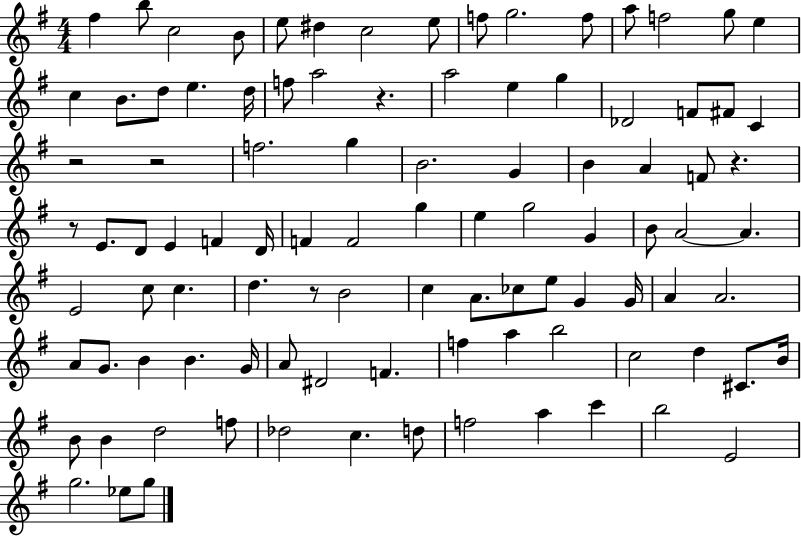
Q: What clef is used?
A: treble